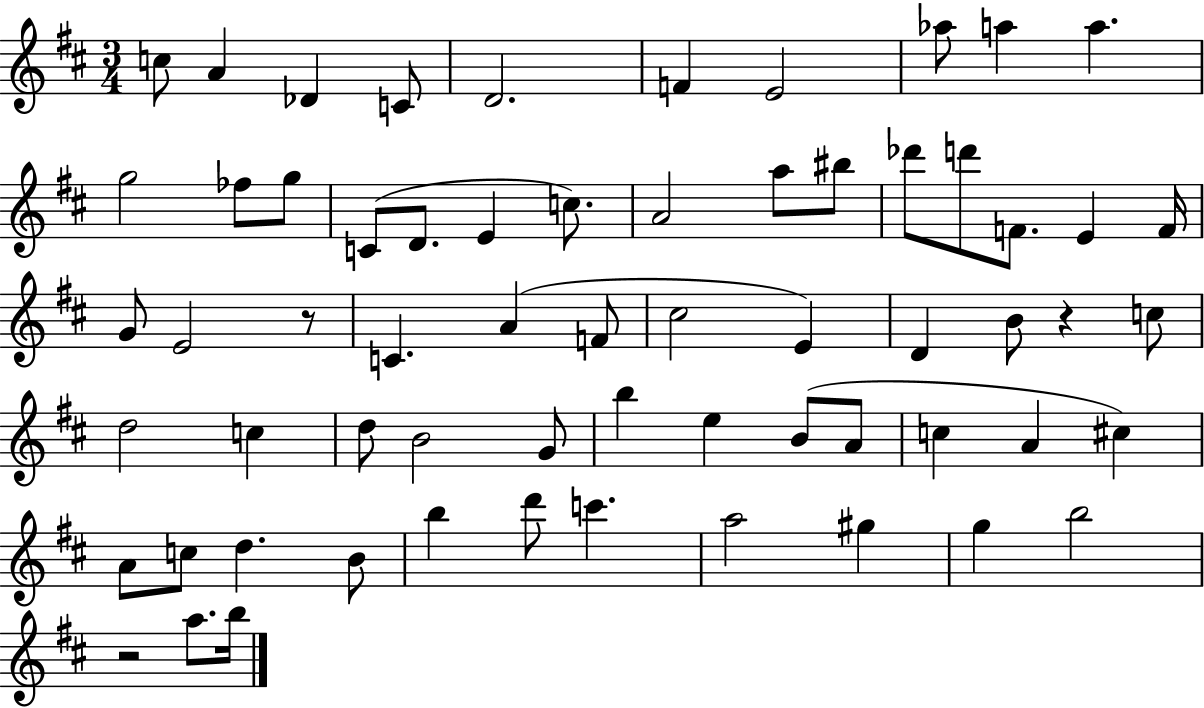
X:1
T:
M:3/4
L:1/8
K:D
=c A2 _D2 =C | D6 | =F2 E4 | _a =a2 =a3 |
g4 _f g | (=C D3/2 E2 =c3/2) | A4 a ^b | _d' =d' =F3/2 E2 =F/2 |
G E4 z | =C3 (A2 =F | c4 E2) | D2 B z2 =c |
d4 =c2 | d B4 G | b2 e2 (B A | =c2 A2 ^c2) |
A =c d3 B | b2 d' =c'3 | a4 ^g2 | g2 b4 |
z4 a3/2 b/2 |]